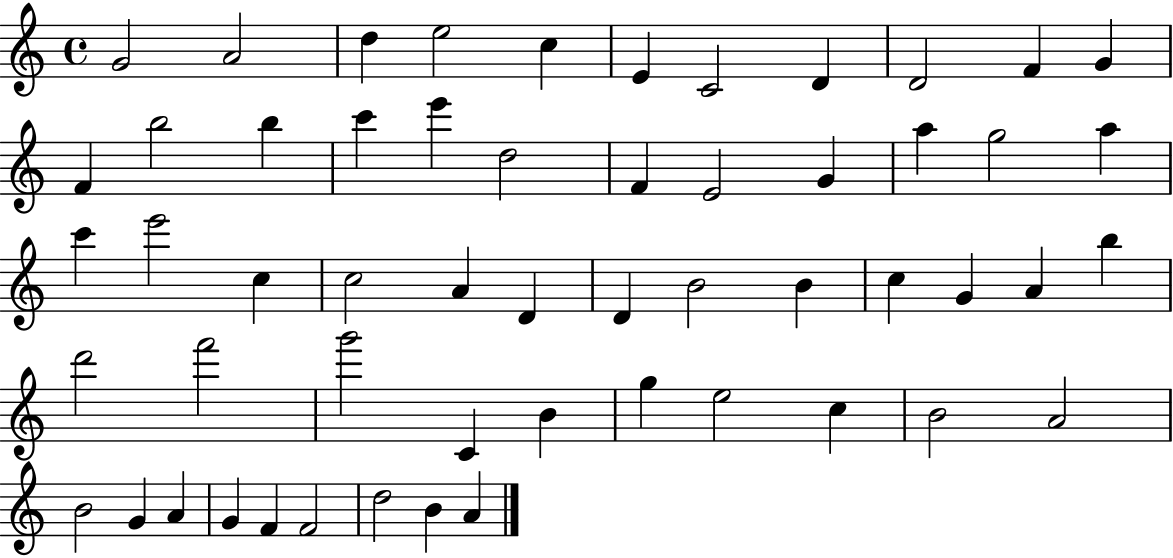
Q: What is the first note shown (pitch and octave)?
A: G4